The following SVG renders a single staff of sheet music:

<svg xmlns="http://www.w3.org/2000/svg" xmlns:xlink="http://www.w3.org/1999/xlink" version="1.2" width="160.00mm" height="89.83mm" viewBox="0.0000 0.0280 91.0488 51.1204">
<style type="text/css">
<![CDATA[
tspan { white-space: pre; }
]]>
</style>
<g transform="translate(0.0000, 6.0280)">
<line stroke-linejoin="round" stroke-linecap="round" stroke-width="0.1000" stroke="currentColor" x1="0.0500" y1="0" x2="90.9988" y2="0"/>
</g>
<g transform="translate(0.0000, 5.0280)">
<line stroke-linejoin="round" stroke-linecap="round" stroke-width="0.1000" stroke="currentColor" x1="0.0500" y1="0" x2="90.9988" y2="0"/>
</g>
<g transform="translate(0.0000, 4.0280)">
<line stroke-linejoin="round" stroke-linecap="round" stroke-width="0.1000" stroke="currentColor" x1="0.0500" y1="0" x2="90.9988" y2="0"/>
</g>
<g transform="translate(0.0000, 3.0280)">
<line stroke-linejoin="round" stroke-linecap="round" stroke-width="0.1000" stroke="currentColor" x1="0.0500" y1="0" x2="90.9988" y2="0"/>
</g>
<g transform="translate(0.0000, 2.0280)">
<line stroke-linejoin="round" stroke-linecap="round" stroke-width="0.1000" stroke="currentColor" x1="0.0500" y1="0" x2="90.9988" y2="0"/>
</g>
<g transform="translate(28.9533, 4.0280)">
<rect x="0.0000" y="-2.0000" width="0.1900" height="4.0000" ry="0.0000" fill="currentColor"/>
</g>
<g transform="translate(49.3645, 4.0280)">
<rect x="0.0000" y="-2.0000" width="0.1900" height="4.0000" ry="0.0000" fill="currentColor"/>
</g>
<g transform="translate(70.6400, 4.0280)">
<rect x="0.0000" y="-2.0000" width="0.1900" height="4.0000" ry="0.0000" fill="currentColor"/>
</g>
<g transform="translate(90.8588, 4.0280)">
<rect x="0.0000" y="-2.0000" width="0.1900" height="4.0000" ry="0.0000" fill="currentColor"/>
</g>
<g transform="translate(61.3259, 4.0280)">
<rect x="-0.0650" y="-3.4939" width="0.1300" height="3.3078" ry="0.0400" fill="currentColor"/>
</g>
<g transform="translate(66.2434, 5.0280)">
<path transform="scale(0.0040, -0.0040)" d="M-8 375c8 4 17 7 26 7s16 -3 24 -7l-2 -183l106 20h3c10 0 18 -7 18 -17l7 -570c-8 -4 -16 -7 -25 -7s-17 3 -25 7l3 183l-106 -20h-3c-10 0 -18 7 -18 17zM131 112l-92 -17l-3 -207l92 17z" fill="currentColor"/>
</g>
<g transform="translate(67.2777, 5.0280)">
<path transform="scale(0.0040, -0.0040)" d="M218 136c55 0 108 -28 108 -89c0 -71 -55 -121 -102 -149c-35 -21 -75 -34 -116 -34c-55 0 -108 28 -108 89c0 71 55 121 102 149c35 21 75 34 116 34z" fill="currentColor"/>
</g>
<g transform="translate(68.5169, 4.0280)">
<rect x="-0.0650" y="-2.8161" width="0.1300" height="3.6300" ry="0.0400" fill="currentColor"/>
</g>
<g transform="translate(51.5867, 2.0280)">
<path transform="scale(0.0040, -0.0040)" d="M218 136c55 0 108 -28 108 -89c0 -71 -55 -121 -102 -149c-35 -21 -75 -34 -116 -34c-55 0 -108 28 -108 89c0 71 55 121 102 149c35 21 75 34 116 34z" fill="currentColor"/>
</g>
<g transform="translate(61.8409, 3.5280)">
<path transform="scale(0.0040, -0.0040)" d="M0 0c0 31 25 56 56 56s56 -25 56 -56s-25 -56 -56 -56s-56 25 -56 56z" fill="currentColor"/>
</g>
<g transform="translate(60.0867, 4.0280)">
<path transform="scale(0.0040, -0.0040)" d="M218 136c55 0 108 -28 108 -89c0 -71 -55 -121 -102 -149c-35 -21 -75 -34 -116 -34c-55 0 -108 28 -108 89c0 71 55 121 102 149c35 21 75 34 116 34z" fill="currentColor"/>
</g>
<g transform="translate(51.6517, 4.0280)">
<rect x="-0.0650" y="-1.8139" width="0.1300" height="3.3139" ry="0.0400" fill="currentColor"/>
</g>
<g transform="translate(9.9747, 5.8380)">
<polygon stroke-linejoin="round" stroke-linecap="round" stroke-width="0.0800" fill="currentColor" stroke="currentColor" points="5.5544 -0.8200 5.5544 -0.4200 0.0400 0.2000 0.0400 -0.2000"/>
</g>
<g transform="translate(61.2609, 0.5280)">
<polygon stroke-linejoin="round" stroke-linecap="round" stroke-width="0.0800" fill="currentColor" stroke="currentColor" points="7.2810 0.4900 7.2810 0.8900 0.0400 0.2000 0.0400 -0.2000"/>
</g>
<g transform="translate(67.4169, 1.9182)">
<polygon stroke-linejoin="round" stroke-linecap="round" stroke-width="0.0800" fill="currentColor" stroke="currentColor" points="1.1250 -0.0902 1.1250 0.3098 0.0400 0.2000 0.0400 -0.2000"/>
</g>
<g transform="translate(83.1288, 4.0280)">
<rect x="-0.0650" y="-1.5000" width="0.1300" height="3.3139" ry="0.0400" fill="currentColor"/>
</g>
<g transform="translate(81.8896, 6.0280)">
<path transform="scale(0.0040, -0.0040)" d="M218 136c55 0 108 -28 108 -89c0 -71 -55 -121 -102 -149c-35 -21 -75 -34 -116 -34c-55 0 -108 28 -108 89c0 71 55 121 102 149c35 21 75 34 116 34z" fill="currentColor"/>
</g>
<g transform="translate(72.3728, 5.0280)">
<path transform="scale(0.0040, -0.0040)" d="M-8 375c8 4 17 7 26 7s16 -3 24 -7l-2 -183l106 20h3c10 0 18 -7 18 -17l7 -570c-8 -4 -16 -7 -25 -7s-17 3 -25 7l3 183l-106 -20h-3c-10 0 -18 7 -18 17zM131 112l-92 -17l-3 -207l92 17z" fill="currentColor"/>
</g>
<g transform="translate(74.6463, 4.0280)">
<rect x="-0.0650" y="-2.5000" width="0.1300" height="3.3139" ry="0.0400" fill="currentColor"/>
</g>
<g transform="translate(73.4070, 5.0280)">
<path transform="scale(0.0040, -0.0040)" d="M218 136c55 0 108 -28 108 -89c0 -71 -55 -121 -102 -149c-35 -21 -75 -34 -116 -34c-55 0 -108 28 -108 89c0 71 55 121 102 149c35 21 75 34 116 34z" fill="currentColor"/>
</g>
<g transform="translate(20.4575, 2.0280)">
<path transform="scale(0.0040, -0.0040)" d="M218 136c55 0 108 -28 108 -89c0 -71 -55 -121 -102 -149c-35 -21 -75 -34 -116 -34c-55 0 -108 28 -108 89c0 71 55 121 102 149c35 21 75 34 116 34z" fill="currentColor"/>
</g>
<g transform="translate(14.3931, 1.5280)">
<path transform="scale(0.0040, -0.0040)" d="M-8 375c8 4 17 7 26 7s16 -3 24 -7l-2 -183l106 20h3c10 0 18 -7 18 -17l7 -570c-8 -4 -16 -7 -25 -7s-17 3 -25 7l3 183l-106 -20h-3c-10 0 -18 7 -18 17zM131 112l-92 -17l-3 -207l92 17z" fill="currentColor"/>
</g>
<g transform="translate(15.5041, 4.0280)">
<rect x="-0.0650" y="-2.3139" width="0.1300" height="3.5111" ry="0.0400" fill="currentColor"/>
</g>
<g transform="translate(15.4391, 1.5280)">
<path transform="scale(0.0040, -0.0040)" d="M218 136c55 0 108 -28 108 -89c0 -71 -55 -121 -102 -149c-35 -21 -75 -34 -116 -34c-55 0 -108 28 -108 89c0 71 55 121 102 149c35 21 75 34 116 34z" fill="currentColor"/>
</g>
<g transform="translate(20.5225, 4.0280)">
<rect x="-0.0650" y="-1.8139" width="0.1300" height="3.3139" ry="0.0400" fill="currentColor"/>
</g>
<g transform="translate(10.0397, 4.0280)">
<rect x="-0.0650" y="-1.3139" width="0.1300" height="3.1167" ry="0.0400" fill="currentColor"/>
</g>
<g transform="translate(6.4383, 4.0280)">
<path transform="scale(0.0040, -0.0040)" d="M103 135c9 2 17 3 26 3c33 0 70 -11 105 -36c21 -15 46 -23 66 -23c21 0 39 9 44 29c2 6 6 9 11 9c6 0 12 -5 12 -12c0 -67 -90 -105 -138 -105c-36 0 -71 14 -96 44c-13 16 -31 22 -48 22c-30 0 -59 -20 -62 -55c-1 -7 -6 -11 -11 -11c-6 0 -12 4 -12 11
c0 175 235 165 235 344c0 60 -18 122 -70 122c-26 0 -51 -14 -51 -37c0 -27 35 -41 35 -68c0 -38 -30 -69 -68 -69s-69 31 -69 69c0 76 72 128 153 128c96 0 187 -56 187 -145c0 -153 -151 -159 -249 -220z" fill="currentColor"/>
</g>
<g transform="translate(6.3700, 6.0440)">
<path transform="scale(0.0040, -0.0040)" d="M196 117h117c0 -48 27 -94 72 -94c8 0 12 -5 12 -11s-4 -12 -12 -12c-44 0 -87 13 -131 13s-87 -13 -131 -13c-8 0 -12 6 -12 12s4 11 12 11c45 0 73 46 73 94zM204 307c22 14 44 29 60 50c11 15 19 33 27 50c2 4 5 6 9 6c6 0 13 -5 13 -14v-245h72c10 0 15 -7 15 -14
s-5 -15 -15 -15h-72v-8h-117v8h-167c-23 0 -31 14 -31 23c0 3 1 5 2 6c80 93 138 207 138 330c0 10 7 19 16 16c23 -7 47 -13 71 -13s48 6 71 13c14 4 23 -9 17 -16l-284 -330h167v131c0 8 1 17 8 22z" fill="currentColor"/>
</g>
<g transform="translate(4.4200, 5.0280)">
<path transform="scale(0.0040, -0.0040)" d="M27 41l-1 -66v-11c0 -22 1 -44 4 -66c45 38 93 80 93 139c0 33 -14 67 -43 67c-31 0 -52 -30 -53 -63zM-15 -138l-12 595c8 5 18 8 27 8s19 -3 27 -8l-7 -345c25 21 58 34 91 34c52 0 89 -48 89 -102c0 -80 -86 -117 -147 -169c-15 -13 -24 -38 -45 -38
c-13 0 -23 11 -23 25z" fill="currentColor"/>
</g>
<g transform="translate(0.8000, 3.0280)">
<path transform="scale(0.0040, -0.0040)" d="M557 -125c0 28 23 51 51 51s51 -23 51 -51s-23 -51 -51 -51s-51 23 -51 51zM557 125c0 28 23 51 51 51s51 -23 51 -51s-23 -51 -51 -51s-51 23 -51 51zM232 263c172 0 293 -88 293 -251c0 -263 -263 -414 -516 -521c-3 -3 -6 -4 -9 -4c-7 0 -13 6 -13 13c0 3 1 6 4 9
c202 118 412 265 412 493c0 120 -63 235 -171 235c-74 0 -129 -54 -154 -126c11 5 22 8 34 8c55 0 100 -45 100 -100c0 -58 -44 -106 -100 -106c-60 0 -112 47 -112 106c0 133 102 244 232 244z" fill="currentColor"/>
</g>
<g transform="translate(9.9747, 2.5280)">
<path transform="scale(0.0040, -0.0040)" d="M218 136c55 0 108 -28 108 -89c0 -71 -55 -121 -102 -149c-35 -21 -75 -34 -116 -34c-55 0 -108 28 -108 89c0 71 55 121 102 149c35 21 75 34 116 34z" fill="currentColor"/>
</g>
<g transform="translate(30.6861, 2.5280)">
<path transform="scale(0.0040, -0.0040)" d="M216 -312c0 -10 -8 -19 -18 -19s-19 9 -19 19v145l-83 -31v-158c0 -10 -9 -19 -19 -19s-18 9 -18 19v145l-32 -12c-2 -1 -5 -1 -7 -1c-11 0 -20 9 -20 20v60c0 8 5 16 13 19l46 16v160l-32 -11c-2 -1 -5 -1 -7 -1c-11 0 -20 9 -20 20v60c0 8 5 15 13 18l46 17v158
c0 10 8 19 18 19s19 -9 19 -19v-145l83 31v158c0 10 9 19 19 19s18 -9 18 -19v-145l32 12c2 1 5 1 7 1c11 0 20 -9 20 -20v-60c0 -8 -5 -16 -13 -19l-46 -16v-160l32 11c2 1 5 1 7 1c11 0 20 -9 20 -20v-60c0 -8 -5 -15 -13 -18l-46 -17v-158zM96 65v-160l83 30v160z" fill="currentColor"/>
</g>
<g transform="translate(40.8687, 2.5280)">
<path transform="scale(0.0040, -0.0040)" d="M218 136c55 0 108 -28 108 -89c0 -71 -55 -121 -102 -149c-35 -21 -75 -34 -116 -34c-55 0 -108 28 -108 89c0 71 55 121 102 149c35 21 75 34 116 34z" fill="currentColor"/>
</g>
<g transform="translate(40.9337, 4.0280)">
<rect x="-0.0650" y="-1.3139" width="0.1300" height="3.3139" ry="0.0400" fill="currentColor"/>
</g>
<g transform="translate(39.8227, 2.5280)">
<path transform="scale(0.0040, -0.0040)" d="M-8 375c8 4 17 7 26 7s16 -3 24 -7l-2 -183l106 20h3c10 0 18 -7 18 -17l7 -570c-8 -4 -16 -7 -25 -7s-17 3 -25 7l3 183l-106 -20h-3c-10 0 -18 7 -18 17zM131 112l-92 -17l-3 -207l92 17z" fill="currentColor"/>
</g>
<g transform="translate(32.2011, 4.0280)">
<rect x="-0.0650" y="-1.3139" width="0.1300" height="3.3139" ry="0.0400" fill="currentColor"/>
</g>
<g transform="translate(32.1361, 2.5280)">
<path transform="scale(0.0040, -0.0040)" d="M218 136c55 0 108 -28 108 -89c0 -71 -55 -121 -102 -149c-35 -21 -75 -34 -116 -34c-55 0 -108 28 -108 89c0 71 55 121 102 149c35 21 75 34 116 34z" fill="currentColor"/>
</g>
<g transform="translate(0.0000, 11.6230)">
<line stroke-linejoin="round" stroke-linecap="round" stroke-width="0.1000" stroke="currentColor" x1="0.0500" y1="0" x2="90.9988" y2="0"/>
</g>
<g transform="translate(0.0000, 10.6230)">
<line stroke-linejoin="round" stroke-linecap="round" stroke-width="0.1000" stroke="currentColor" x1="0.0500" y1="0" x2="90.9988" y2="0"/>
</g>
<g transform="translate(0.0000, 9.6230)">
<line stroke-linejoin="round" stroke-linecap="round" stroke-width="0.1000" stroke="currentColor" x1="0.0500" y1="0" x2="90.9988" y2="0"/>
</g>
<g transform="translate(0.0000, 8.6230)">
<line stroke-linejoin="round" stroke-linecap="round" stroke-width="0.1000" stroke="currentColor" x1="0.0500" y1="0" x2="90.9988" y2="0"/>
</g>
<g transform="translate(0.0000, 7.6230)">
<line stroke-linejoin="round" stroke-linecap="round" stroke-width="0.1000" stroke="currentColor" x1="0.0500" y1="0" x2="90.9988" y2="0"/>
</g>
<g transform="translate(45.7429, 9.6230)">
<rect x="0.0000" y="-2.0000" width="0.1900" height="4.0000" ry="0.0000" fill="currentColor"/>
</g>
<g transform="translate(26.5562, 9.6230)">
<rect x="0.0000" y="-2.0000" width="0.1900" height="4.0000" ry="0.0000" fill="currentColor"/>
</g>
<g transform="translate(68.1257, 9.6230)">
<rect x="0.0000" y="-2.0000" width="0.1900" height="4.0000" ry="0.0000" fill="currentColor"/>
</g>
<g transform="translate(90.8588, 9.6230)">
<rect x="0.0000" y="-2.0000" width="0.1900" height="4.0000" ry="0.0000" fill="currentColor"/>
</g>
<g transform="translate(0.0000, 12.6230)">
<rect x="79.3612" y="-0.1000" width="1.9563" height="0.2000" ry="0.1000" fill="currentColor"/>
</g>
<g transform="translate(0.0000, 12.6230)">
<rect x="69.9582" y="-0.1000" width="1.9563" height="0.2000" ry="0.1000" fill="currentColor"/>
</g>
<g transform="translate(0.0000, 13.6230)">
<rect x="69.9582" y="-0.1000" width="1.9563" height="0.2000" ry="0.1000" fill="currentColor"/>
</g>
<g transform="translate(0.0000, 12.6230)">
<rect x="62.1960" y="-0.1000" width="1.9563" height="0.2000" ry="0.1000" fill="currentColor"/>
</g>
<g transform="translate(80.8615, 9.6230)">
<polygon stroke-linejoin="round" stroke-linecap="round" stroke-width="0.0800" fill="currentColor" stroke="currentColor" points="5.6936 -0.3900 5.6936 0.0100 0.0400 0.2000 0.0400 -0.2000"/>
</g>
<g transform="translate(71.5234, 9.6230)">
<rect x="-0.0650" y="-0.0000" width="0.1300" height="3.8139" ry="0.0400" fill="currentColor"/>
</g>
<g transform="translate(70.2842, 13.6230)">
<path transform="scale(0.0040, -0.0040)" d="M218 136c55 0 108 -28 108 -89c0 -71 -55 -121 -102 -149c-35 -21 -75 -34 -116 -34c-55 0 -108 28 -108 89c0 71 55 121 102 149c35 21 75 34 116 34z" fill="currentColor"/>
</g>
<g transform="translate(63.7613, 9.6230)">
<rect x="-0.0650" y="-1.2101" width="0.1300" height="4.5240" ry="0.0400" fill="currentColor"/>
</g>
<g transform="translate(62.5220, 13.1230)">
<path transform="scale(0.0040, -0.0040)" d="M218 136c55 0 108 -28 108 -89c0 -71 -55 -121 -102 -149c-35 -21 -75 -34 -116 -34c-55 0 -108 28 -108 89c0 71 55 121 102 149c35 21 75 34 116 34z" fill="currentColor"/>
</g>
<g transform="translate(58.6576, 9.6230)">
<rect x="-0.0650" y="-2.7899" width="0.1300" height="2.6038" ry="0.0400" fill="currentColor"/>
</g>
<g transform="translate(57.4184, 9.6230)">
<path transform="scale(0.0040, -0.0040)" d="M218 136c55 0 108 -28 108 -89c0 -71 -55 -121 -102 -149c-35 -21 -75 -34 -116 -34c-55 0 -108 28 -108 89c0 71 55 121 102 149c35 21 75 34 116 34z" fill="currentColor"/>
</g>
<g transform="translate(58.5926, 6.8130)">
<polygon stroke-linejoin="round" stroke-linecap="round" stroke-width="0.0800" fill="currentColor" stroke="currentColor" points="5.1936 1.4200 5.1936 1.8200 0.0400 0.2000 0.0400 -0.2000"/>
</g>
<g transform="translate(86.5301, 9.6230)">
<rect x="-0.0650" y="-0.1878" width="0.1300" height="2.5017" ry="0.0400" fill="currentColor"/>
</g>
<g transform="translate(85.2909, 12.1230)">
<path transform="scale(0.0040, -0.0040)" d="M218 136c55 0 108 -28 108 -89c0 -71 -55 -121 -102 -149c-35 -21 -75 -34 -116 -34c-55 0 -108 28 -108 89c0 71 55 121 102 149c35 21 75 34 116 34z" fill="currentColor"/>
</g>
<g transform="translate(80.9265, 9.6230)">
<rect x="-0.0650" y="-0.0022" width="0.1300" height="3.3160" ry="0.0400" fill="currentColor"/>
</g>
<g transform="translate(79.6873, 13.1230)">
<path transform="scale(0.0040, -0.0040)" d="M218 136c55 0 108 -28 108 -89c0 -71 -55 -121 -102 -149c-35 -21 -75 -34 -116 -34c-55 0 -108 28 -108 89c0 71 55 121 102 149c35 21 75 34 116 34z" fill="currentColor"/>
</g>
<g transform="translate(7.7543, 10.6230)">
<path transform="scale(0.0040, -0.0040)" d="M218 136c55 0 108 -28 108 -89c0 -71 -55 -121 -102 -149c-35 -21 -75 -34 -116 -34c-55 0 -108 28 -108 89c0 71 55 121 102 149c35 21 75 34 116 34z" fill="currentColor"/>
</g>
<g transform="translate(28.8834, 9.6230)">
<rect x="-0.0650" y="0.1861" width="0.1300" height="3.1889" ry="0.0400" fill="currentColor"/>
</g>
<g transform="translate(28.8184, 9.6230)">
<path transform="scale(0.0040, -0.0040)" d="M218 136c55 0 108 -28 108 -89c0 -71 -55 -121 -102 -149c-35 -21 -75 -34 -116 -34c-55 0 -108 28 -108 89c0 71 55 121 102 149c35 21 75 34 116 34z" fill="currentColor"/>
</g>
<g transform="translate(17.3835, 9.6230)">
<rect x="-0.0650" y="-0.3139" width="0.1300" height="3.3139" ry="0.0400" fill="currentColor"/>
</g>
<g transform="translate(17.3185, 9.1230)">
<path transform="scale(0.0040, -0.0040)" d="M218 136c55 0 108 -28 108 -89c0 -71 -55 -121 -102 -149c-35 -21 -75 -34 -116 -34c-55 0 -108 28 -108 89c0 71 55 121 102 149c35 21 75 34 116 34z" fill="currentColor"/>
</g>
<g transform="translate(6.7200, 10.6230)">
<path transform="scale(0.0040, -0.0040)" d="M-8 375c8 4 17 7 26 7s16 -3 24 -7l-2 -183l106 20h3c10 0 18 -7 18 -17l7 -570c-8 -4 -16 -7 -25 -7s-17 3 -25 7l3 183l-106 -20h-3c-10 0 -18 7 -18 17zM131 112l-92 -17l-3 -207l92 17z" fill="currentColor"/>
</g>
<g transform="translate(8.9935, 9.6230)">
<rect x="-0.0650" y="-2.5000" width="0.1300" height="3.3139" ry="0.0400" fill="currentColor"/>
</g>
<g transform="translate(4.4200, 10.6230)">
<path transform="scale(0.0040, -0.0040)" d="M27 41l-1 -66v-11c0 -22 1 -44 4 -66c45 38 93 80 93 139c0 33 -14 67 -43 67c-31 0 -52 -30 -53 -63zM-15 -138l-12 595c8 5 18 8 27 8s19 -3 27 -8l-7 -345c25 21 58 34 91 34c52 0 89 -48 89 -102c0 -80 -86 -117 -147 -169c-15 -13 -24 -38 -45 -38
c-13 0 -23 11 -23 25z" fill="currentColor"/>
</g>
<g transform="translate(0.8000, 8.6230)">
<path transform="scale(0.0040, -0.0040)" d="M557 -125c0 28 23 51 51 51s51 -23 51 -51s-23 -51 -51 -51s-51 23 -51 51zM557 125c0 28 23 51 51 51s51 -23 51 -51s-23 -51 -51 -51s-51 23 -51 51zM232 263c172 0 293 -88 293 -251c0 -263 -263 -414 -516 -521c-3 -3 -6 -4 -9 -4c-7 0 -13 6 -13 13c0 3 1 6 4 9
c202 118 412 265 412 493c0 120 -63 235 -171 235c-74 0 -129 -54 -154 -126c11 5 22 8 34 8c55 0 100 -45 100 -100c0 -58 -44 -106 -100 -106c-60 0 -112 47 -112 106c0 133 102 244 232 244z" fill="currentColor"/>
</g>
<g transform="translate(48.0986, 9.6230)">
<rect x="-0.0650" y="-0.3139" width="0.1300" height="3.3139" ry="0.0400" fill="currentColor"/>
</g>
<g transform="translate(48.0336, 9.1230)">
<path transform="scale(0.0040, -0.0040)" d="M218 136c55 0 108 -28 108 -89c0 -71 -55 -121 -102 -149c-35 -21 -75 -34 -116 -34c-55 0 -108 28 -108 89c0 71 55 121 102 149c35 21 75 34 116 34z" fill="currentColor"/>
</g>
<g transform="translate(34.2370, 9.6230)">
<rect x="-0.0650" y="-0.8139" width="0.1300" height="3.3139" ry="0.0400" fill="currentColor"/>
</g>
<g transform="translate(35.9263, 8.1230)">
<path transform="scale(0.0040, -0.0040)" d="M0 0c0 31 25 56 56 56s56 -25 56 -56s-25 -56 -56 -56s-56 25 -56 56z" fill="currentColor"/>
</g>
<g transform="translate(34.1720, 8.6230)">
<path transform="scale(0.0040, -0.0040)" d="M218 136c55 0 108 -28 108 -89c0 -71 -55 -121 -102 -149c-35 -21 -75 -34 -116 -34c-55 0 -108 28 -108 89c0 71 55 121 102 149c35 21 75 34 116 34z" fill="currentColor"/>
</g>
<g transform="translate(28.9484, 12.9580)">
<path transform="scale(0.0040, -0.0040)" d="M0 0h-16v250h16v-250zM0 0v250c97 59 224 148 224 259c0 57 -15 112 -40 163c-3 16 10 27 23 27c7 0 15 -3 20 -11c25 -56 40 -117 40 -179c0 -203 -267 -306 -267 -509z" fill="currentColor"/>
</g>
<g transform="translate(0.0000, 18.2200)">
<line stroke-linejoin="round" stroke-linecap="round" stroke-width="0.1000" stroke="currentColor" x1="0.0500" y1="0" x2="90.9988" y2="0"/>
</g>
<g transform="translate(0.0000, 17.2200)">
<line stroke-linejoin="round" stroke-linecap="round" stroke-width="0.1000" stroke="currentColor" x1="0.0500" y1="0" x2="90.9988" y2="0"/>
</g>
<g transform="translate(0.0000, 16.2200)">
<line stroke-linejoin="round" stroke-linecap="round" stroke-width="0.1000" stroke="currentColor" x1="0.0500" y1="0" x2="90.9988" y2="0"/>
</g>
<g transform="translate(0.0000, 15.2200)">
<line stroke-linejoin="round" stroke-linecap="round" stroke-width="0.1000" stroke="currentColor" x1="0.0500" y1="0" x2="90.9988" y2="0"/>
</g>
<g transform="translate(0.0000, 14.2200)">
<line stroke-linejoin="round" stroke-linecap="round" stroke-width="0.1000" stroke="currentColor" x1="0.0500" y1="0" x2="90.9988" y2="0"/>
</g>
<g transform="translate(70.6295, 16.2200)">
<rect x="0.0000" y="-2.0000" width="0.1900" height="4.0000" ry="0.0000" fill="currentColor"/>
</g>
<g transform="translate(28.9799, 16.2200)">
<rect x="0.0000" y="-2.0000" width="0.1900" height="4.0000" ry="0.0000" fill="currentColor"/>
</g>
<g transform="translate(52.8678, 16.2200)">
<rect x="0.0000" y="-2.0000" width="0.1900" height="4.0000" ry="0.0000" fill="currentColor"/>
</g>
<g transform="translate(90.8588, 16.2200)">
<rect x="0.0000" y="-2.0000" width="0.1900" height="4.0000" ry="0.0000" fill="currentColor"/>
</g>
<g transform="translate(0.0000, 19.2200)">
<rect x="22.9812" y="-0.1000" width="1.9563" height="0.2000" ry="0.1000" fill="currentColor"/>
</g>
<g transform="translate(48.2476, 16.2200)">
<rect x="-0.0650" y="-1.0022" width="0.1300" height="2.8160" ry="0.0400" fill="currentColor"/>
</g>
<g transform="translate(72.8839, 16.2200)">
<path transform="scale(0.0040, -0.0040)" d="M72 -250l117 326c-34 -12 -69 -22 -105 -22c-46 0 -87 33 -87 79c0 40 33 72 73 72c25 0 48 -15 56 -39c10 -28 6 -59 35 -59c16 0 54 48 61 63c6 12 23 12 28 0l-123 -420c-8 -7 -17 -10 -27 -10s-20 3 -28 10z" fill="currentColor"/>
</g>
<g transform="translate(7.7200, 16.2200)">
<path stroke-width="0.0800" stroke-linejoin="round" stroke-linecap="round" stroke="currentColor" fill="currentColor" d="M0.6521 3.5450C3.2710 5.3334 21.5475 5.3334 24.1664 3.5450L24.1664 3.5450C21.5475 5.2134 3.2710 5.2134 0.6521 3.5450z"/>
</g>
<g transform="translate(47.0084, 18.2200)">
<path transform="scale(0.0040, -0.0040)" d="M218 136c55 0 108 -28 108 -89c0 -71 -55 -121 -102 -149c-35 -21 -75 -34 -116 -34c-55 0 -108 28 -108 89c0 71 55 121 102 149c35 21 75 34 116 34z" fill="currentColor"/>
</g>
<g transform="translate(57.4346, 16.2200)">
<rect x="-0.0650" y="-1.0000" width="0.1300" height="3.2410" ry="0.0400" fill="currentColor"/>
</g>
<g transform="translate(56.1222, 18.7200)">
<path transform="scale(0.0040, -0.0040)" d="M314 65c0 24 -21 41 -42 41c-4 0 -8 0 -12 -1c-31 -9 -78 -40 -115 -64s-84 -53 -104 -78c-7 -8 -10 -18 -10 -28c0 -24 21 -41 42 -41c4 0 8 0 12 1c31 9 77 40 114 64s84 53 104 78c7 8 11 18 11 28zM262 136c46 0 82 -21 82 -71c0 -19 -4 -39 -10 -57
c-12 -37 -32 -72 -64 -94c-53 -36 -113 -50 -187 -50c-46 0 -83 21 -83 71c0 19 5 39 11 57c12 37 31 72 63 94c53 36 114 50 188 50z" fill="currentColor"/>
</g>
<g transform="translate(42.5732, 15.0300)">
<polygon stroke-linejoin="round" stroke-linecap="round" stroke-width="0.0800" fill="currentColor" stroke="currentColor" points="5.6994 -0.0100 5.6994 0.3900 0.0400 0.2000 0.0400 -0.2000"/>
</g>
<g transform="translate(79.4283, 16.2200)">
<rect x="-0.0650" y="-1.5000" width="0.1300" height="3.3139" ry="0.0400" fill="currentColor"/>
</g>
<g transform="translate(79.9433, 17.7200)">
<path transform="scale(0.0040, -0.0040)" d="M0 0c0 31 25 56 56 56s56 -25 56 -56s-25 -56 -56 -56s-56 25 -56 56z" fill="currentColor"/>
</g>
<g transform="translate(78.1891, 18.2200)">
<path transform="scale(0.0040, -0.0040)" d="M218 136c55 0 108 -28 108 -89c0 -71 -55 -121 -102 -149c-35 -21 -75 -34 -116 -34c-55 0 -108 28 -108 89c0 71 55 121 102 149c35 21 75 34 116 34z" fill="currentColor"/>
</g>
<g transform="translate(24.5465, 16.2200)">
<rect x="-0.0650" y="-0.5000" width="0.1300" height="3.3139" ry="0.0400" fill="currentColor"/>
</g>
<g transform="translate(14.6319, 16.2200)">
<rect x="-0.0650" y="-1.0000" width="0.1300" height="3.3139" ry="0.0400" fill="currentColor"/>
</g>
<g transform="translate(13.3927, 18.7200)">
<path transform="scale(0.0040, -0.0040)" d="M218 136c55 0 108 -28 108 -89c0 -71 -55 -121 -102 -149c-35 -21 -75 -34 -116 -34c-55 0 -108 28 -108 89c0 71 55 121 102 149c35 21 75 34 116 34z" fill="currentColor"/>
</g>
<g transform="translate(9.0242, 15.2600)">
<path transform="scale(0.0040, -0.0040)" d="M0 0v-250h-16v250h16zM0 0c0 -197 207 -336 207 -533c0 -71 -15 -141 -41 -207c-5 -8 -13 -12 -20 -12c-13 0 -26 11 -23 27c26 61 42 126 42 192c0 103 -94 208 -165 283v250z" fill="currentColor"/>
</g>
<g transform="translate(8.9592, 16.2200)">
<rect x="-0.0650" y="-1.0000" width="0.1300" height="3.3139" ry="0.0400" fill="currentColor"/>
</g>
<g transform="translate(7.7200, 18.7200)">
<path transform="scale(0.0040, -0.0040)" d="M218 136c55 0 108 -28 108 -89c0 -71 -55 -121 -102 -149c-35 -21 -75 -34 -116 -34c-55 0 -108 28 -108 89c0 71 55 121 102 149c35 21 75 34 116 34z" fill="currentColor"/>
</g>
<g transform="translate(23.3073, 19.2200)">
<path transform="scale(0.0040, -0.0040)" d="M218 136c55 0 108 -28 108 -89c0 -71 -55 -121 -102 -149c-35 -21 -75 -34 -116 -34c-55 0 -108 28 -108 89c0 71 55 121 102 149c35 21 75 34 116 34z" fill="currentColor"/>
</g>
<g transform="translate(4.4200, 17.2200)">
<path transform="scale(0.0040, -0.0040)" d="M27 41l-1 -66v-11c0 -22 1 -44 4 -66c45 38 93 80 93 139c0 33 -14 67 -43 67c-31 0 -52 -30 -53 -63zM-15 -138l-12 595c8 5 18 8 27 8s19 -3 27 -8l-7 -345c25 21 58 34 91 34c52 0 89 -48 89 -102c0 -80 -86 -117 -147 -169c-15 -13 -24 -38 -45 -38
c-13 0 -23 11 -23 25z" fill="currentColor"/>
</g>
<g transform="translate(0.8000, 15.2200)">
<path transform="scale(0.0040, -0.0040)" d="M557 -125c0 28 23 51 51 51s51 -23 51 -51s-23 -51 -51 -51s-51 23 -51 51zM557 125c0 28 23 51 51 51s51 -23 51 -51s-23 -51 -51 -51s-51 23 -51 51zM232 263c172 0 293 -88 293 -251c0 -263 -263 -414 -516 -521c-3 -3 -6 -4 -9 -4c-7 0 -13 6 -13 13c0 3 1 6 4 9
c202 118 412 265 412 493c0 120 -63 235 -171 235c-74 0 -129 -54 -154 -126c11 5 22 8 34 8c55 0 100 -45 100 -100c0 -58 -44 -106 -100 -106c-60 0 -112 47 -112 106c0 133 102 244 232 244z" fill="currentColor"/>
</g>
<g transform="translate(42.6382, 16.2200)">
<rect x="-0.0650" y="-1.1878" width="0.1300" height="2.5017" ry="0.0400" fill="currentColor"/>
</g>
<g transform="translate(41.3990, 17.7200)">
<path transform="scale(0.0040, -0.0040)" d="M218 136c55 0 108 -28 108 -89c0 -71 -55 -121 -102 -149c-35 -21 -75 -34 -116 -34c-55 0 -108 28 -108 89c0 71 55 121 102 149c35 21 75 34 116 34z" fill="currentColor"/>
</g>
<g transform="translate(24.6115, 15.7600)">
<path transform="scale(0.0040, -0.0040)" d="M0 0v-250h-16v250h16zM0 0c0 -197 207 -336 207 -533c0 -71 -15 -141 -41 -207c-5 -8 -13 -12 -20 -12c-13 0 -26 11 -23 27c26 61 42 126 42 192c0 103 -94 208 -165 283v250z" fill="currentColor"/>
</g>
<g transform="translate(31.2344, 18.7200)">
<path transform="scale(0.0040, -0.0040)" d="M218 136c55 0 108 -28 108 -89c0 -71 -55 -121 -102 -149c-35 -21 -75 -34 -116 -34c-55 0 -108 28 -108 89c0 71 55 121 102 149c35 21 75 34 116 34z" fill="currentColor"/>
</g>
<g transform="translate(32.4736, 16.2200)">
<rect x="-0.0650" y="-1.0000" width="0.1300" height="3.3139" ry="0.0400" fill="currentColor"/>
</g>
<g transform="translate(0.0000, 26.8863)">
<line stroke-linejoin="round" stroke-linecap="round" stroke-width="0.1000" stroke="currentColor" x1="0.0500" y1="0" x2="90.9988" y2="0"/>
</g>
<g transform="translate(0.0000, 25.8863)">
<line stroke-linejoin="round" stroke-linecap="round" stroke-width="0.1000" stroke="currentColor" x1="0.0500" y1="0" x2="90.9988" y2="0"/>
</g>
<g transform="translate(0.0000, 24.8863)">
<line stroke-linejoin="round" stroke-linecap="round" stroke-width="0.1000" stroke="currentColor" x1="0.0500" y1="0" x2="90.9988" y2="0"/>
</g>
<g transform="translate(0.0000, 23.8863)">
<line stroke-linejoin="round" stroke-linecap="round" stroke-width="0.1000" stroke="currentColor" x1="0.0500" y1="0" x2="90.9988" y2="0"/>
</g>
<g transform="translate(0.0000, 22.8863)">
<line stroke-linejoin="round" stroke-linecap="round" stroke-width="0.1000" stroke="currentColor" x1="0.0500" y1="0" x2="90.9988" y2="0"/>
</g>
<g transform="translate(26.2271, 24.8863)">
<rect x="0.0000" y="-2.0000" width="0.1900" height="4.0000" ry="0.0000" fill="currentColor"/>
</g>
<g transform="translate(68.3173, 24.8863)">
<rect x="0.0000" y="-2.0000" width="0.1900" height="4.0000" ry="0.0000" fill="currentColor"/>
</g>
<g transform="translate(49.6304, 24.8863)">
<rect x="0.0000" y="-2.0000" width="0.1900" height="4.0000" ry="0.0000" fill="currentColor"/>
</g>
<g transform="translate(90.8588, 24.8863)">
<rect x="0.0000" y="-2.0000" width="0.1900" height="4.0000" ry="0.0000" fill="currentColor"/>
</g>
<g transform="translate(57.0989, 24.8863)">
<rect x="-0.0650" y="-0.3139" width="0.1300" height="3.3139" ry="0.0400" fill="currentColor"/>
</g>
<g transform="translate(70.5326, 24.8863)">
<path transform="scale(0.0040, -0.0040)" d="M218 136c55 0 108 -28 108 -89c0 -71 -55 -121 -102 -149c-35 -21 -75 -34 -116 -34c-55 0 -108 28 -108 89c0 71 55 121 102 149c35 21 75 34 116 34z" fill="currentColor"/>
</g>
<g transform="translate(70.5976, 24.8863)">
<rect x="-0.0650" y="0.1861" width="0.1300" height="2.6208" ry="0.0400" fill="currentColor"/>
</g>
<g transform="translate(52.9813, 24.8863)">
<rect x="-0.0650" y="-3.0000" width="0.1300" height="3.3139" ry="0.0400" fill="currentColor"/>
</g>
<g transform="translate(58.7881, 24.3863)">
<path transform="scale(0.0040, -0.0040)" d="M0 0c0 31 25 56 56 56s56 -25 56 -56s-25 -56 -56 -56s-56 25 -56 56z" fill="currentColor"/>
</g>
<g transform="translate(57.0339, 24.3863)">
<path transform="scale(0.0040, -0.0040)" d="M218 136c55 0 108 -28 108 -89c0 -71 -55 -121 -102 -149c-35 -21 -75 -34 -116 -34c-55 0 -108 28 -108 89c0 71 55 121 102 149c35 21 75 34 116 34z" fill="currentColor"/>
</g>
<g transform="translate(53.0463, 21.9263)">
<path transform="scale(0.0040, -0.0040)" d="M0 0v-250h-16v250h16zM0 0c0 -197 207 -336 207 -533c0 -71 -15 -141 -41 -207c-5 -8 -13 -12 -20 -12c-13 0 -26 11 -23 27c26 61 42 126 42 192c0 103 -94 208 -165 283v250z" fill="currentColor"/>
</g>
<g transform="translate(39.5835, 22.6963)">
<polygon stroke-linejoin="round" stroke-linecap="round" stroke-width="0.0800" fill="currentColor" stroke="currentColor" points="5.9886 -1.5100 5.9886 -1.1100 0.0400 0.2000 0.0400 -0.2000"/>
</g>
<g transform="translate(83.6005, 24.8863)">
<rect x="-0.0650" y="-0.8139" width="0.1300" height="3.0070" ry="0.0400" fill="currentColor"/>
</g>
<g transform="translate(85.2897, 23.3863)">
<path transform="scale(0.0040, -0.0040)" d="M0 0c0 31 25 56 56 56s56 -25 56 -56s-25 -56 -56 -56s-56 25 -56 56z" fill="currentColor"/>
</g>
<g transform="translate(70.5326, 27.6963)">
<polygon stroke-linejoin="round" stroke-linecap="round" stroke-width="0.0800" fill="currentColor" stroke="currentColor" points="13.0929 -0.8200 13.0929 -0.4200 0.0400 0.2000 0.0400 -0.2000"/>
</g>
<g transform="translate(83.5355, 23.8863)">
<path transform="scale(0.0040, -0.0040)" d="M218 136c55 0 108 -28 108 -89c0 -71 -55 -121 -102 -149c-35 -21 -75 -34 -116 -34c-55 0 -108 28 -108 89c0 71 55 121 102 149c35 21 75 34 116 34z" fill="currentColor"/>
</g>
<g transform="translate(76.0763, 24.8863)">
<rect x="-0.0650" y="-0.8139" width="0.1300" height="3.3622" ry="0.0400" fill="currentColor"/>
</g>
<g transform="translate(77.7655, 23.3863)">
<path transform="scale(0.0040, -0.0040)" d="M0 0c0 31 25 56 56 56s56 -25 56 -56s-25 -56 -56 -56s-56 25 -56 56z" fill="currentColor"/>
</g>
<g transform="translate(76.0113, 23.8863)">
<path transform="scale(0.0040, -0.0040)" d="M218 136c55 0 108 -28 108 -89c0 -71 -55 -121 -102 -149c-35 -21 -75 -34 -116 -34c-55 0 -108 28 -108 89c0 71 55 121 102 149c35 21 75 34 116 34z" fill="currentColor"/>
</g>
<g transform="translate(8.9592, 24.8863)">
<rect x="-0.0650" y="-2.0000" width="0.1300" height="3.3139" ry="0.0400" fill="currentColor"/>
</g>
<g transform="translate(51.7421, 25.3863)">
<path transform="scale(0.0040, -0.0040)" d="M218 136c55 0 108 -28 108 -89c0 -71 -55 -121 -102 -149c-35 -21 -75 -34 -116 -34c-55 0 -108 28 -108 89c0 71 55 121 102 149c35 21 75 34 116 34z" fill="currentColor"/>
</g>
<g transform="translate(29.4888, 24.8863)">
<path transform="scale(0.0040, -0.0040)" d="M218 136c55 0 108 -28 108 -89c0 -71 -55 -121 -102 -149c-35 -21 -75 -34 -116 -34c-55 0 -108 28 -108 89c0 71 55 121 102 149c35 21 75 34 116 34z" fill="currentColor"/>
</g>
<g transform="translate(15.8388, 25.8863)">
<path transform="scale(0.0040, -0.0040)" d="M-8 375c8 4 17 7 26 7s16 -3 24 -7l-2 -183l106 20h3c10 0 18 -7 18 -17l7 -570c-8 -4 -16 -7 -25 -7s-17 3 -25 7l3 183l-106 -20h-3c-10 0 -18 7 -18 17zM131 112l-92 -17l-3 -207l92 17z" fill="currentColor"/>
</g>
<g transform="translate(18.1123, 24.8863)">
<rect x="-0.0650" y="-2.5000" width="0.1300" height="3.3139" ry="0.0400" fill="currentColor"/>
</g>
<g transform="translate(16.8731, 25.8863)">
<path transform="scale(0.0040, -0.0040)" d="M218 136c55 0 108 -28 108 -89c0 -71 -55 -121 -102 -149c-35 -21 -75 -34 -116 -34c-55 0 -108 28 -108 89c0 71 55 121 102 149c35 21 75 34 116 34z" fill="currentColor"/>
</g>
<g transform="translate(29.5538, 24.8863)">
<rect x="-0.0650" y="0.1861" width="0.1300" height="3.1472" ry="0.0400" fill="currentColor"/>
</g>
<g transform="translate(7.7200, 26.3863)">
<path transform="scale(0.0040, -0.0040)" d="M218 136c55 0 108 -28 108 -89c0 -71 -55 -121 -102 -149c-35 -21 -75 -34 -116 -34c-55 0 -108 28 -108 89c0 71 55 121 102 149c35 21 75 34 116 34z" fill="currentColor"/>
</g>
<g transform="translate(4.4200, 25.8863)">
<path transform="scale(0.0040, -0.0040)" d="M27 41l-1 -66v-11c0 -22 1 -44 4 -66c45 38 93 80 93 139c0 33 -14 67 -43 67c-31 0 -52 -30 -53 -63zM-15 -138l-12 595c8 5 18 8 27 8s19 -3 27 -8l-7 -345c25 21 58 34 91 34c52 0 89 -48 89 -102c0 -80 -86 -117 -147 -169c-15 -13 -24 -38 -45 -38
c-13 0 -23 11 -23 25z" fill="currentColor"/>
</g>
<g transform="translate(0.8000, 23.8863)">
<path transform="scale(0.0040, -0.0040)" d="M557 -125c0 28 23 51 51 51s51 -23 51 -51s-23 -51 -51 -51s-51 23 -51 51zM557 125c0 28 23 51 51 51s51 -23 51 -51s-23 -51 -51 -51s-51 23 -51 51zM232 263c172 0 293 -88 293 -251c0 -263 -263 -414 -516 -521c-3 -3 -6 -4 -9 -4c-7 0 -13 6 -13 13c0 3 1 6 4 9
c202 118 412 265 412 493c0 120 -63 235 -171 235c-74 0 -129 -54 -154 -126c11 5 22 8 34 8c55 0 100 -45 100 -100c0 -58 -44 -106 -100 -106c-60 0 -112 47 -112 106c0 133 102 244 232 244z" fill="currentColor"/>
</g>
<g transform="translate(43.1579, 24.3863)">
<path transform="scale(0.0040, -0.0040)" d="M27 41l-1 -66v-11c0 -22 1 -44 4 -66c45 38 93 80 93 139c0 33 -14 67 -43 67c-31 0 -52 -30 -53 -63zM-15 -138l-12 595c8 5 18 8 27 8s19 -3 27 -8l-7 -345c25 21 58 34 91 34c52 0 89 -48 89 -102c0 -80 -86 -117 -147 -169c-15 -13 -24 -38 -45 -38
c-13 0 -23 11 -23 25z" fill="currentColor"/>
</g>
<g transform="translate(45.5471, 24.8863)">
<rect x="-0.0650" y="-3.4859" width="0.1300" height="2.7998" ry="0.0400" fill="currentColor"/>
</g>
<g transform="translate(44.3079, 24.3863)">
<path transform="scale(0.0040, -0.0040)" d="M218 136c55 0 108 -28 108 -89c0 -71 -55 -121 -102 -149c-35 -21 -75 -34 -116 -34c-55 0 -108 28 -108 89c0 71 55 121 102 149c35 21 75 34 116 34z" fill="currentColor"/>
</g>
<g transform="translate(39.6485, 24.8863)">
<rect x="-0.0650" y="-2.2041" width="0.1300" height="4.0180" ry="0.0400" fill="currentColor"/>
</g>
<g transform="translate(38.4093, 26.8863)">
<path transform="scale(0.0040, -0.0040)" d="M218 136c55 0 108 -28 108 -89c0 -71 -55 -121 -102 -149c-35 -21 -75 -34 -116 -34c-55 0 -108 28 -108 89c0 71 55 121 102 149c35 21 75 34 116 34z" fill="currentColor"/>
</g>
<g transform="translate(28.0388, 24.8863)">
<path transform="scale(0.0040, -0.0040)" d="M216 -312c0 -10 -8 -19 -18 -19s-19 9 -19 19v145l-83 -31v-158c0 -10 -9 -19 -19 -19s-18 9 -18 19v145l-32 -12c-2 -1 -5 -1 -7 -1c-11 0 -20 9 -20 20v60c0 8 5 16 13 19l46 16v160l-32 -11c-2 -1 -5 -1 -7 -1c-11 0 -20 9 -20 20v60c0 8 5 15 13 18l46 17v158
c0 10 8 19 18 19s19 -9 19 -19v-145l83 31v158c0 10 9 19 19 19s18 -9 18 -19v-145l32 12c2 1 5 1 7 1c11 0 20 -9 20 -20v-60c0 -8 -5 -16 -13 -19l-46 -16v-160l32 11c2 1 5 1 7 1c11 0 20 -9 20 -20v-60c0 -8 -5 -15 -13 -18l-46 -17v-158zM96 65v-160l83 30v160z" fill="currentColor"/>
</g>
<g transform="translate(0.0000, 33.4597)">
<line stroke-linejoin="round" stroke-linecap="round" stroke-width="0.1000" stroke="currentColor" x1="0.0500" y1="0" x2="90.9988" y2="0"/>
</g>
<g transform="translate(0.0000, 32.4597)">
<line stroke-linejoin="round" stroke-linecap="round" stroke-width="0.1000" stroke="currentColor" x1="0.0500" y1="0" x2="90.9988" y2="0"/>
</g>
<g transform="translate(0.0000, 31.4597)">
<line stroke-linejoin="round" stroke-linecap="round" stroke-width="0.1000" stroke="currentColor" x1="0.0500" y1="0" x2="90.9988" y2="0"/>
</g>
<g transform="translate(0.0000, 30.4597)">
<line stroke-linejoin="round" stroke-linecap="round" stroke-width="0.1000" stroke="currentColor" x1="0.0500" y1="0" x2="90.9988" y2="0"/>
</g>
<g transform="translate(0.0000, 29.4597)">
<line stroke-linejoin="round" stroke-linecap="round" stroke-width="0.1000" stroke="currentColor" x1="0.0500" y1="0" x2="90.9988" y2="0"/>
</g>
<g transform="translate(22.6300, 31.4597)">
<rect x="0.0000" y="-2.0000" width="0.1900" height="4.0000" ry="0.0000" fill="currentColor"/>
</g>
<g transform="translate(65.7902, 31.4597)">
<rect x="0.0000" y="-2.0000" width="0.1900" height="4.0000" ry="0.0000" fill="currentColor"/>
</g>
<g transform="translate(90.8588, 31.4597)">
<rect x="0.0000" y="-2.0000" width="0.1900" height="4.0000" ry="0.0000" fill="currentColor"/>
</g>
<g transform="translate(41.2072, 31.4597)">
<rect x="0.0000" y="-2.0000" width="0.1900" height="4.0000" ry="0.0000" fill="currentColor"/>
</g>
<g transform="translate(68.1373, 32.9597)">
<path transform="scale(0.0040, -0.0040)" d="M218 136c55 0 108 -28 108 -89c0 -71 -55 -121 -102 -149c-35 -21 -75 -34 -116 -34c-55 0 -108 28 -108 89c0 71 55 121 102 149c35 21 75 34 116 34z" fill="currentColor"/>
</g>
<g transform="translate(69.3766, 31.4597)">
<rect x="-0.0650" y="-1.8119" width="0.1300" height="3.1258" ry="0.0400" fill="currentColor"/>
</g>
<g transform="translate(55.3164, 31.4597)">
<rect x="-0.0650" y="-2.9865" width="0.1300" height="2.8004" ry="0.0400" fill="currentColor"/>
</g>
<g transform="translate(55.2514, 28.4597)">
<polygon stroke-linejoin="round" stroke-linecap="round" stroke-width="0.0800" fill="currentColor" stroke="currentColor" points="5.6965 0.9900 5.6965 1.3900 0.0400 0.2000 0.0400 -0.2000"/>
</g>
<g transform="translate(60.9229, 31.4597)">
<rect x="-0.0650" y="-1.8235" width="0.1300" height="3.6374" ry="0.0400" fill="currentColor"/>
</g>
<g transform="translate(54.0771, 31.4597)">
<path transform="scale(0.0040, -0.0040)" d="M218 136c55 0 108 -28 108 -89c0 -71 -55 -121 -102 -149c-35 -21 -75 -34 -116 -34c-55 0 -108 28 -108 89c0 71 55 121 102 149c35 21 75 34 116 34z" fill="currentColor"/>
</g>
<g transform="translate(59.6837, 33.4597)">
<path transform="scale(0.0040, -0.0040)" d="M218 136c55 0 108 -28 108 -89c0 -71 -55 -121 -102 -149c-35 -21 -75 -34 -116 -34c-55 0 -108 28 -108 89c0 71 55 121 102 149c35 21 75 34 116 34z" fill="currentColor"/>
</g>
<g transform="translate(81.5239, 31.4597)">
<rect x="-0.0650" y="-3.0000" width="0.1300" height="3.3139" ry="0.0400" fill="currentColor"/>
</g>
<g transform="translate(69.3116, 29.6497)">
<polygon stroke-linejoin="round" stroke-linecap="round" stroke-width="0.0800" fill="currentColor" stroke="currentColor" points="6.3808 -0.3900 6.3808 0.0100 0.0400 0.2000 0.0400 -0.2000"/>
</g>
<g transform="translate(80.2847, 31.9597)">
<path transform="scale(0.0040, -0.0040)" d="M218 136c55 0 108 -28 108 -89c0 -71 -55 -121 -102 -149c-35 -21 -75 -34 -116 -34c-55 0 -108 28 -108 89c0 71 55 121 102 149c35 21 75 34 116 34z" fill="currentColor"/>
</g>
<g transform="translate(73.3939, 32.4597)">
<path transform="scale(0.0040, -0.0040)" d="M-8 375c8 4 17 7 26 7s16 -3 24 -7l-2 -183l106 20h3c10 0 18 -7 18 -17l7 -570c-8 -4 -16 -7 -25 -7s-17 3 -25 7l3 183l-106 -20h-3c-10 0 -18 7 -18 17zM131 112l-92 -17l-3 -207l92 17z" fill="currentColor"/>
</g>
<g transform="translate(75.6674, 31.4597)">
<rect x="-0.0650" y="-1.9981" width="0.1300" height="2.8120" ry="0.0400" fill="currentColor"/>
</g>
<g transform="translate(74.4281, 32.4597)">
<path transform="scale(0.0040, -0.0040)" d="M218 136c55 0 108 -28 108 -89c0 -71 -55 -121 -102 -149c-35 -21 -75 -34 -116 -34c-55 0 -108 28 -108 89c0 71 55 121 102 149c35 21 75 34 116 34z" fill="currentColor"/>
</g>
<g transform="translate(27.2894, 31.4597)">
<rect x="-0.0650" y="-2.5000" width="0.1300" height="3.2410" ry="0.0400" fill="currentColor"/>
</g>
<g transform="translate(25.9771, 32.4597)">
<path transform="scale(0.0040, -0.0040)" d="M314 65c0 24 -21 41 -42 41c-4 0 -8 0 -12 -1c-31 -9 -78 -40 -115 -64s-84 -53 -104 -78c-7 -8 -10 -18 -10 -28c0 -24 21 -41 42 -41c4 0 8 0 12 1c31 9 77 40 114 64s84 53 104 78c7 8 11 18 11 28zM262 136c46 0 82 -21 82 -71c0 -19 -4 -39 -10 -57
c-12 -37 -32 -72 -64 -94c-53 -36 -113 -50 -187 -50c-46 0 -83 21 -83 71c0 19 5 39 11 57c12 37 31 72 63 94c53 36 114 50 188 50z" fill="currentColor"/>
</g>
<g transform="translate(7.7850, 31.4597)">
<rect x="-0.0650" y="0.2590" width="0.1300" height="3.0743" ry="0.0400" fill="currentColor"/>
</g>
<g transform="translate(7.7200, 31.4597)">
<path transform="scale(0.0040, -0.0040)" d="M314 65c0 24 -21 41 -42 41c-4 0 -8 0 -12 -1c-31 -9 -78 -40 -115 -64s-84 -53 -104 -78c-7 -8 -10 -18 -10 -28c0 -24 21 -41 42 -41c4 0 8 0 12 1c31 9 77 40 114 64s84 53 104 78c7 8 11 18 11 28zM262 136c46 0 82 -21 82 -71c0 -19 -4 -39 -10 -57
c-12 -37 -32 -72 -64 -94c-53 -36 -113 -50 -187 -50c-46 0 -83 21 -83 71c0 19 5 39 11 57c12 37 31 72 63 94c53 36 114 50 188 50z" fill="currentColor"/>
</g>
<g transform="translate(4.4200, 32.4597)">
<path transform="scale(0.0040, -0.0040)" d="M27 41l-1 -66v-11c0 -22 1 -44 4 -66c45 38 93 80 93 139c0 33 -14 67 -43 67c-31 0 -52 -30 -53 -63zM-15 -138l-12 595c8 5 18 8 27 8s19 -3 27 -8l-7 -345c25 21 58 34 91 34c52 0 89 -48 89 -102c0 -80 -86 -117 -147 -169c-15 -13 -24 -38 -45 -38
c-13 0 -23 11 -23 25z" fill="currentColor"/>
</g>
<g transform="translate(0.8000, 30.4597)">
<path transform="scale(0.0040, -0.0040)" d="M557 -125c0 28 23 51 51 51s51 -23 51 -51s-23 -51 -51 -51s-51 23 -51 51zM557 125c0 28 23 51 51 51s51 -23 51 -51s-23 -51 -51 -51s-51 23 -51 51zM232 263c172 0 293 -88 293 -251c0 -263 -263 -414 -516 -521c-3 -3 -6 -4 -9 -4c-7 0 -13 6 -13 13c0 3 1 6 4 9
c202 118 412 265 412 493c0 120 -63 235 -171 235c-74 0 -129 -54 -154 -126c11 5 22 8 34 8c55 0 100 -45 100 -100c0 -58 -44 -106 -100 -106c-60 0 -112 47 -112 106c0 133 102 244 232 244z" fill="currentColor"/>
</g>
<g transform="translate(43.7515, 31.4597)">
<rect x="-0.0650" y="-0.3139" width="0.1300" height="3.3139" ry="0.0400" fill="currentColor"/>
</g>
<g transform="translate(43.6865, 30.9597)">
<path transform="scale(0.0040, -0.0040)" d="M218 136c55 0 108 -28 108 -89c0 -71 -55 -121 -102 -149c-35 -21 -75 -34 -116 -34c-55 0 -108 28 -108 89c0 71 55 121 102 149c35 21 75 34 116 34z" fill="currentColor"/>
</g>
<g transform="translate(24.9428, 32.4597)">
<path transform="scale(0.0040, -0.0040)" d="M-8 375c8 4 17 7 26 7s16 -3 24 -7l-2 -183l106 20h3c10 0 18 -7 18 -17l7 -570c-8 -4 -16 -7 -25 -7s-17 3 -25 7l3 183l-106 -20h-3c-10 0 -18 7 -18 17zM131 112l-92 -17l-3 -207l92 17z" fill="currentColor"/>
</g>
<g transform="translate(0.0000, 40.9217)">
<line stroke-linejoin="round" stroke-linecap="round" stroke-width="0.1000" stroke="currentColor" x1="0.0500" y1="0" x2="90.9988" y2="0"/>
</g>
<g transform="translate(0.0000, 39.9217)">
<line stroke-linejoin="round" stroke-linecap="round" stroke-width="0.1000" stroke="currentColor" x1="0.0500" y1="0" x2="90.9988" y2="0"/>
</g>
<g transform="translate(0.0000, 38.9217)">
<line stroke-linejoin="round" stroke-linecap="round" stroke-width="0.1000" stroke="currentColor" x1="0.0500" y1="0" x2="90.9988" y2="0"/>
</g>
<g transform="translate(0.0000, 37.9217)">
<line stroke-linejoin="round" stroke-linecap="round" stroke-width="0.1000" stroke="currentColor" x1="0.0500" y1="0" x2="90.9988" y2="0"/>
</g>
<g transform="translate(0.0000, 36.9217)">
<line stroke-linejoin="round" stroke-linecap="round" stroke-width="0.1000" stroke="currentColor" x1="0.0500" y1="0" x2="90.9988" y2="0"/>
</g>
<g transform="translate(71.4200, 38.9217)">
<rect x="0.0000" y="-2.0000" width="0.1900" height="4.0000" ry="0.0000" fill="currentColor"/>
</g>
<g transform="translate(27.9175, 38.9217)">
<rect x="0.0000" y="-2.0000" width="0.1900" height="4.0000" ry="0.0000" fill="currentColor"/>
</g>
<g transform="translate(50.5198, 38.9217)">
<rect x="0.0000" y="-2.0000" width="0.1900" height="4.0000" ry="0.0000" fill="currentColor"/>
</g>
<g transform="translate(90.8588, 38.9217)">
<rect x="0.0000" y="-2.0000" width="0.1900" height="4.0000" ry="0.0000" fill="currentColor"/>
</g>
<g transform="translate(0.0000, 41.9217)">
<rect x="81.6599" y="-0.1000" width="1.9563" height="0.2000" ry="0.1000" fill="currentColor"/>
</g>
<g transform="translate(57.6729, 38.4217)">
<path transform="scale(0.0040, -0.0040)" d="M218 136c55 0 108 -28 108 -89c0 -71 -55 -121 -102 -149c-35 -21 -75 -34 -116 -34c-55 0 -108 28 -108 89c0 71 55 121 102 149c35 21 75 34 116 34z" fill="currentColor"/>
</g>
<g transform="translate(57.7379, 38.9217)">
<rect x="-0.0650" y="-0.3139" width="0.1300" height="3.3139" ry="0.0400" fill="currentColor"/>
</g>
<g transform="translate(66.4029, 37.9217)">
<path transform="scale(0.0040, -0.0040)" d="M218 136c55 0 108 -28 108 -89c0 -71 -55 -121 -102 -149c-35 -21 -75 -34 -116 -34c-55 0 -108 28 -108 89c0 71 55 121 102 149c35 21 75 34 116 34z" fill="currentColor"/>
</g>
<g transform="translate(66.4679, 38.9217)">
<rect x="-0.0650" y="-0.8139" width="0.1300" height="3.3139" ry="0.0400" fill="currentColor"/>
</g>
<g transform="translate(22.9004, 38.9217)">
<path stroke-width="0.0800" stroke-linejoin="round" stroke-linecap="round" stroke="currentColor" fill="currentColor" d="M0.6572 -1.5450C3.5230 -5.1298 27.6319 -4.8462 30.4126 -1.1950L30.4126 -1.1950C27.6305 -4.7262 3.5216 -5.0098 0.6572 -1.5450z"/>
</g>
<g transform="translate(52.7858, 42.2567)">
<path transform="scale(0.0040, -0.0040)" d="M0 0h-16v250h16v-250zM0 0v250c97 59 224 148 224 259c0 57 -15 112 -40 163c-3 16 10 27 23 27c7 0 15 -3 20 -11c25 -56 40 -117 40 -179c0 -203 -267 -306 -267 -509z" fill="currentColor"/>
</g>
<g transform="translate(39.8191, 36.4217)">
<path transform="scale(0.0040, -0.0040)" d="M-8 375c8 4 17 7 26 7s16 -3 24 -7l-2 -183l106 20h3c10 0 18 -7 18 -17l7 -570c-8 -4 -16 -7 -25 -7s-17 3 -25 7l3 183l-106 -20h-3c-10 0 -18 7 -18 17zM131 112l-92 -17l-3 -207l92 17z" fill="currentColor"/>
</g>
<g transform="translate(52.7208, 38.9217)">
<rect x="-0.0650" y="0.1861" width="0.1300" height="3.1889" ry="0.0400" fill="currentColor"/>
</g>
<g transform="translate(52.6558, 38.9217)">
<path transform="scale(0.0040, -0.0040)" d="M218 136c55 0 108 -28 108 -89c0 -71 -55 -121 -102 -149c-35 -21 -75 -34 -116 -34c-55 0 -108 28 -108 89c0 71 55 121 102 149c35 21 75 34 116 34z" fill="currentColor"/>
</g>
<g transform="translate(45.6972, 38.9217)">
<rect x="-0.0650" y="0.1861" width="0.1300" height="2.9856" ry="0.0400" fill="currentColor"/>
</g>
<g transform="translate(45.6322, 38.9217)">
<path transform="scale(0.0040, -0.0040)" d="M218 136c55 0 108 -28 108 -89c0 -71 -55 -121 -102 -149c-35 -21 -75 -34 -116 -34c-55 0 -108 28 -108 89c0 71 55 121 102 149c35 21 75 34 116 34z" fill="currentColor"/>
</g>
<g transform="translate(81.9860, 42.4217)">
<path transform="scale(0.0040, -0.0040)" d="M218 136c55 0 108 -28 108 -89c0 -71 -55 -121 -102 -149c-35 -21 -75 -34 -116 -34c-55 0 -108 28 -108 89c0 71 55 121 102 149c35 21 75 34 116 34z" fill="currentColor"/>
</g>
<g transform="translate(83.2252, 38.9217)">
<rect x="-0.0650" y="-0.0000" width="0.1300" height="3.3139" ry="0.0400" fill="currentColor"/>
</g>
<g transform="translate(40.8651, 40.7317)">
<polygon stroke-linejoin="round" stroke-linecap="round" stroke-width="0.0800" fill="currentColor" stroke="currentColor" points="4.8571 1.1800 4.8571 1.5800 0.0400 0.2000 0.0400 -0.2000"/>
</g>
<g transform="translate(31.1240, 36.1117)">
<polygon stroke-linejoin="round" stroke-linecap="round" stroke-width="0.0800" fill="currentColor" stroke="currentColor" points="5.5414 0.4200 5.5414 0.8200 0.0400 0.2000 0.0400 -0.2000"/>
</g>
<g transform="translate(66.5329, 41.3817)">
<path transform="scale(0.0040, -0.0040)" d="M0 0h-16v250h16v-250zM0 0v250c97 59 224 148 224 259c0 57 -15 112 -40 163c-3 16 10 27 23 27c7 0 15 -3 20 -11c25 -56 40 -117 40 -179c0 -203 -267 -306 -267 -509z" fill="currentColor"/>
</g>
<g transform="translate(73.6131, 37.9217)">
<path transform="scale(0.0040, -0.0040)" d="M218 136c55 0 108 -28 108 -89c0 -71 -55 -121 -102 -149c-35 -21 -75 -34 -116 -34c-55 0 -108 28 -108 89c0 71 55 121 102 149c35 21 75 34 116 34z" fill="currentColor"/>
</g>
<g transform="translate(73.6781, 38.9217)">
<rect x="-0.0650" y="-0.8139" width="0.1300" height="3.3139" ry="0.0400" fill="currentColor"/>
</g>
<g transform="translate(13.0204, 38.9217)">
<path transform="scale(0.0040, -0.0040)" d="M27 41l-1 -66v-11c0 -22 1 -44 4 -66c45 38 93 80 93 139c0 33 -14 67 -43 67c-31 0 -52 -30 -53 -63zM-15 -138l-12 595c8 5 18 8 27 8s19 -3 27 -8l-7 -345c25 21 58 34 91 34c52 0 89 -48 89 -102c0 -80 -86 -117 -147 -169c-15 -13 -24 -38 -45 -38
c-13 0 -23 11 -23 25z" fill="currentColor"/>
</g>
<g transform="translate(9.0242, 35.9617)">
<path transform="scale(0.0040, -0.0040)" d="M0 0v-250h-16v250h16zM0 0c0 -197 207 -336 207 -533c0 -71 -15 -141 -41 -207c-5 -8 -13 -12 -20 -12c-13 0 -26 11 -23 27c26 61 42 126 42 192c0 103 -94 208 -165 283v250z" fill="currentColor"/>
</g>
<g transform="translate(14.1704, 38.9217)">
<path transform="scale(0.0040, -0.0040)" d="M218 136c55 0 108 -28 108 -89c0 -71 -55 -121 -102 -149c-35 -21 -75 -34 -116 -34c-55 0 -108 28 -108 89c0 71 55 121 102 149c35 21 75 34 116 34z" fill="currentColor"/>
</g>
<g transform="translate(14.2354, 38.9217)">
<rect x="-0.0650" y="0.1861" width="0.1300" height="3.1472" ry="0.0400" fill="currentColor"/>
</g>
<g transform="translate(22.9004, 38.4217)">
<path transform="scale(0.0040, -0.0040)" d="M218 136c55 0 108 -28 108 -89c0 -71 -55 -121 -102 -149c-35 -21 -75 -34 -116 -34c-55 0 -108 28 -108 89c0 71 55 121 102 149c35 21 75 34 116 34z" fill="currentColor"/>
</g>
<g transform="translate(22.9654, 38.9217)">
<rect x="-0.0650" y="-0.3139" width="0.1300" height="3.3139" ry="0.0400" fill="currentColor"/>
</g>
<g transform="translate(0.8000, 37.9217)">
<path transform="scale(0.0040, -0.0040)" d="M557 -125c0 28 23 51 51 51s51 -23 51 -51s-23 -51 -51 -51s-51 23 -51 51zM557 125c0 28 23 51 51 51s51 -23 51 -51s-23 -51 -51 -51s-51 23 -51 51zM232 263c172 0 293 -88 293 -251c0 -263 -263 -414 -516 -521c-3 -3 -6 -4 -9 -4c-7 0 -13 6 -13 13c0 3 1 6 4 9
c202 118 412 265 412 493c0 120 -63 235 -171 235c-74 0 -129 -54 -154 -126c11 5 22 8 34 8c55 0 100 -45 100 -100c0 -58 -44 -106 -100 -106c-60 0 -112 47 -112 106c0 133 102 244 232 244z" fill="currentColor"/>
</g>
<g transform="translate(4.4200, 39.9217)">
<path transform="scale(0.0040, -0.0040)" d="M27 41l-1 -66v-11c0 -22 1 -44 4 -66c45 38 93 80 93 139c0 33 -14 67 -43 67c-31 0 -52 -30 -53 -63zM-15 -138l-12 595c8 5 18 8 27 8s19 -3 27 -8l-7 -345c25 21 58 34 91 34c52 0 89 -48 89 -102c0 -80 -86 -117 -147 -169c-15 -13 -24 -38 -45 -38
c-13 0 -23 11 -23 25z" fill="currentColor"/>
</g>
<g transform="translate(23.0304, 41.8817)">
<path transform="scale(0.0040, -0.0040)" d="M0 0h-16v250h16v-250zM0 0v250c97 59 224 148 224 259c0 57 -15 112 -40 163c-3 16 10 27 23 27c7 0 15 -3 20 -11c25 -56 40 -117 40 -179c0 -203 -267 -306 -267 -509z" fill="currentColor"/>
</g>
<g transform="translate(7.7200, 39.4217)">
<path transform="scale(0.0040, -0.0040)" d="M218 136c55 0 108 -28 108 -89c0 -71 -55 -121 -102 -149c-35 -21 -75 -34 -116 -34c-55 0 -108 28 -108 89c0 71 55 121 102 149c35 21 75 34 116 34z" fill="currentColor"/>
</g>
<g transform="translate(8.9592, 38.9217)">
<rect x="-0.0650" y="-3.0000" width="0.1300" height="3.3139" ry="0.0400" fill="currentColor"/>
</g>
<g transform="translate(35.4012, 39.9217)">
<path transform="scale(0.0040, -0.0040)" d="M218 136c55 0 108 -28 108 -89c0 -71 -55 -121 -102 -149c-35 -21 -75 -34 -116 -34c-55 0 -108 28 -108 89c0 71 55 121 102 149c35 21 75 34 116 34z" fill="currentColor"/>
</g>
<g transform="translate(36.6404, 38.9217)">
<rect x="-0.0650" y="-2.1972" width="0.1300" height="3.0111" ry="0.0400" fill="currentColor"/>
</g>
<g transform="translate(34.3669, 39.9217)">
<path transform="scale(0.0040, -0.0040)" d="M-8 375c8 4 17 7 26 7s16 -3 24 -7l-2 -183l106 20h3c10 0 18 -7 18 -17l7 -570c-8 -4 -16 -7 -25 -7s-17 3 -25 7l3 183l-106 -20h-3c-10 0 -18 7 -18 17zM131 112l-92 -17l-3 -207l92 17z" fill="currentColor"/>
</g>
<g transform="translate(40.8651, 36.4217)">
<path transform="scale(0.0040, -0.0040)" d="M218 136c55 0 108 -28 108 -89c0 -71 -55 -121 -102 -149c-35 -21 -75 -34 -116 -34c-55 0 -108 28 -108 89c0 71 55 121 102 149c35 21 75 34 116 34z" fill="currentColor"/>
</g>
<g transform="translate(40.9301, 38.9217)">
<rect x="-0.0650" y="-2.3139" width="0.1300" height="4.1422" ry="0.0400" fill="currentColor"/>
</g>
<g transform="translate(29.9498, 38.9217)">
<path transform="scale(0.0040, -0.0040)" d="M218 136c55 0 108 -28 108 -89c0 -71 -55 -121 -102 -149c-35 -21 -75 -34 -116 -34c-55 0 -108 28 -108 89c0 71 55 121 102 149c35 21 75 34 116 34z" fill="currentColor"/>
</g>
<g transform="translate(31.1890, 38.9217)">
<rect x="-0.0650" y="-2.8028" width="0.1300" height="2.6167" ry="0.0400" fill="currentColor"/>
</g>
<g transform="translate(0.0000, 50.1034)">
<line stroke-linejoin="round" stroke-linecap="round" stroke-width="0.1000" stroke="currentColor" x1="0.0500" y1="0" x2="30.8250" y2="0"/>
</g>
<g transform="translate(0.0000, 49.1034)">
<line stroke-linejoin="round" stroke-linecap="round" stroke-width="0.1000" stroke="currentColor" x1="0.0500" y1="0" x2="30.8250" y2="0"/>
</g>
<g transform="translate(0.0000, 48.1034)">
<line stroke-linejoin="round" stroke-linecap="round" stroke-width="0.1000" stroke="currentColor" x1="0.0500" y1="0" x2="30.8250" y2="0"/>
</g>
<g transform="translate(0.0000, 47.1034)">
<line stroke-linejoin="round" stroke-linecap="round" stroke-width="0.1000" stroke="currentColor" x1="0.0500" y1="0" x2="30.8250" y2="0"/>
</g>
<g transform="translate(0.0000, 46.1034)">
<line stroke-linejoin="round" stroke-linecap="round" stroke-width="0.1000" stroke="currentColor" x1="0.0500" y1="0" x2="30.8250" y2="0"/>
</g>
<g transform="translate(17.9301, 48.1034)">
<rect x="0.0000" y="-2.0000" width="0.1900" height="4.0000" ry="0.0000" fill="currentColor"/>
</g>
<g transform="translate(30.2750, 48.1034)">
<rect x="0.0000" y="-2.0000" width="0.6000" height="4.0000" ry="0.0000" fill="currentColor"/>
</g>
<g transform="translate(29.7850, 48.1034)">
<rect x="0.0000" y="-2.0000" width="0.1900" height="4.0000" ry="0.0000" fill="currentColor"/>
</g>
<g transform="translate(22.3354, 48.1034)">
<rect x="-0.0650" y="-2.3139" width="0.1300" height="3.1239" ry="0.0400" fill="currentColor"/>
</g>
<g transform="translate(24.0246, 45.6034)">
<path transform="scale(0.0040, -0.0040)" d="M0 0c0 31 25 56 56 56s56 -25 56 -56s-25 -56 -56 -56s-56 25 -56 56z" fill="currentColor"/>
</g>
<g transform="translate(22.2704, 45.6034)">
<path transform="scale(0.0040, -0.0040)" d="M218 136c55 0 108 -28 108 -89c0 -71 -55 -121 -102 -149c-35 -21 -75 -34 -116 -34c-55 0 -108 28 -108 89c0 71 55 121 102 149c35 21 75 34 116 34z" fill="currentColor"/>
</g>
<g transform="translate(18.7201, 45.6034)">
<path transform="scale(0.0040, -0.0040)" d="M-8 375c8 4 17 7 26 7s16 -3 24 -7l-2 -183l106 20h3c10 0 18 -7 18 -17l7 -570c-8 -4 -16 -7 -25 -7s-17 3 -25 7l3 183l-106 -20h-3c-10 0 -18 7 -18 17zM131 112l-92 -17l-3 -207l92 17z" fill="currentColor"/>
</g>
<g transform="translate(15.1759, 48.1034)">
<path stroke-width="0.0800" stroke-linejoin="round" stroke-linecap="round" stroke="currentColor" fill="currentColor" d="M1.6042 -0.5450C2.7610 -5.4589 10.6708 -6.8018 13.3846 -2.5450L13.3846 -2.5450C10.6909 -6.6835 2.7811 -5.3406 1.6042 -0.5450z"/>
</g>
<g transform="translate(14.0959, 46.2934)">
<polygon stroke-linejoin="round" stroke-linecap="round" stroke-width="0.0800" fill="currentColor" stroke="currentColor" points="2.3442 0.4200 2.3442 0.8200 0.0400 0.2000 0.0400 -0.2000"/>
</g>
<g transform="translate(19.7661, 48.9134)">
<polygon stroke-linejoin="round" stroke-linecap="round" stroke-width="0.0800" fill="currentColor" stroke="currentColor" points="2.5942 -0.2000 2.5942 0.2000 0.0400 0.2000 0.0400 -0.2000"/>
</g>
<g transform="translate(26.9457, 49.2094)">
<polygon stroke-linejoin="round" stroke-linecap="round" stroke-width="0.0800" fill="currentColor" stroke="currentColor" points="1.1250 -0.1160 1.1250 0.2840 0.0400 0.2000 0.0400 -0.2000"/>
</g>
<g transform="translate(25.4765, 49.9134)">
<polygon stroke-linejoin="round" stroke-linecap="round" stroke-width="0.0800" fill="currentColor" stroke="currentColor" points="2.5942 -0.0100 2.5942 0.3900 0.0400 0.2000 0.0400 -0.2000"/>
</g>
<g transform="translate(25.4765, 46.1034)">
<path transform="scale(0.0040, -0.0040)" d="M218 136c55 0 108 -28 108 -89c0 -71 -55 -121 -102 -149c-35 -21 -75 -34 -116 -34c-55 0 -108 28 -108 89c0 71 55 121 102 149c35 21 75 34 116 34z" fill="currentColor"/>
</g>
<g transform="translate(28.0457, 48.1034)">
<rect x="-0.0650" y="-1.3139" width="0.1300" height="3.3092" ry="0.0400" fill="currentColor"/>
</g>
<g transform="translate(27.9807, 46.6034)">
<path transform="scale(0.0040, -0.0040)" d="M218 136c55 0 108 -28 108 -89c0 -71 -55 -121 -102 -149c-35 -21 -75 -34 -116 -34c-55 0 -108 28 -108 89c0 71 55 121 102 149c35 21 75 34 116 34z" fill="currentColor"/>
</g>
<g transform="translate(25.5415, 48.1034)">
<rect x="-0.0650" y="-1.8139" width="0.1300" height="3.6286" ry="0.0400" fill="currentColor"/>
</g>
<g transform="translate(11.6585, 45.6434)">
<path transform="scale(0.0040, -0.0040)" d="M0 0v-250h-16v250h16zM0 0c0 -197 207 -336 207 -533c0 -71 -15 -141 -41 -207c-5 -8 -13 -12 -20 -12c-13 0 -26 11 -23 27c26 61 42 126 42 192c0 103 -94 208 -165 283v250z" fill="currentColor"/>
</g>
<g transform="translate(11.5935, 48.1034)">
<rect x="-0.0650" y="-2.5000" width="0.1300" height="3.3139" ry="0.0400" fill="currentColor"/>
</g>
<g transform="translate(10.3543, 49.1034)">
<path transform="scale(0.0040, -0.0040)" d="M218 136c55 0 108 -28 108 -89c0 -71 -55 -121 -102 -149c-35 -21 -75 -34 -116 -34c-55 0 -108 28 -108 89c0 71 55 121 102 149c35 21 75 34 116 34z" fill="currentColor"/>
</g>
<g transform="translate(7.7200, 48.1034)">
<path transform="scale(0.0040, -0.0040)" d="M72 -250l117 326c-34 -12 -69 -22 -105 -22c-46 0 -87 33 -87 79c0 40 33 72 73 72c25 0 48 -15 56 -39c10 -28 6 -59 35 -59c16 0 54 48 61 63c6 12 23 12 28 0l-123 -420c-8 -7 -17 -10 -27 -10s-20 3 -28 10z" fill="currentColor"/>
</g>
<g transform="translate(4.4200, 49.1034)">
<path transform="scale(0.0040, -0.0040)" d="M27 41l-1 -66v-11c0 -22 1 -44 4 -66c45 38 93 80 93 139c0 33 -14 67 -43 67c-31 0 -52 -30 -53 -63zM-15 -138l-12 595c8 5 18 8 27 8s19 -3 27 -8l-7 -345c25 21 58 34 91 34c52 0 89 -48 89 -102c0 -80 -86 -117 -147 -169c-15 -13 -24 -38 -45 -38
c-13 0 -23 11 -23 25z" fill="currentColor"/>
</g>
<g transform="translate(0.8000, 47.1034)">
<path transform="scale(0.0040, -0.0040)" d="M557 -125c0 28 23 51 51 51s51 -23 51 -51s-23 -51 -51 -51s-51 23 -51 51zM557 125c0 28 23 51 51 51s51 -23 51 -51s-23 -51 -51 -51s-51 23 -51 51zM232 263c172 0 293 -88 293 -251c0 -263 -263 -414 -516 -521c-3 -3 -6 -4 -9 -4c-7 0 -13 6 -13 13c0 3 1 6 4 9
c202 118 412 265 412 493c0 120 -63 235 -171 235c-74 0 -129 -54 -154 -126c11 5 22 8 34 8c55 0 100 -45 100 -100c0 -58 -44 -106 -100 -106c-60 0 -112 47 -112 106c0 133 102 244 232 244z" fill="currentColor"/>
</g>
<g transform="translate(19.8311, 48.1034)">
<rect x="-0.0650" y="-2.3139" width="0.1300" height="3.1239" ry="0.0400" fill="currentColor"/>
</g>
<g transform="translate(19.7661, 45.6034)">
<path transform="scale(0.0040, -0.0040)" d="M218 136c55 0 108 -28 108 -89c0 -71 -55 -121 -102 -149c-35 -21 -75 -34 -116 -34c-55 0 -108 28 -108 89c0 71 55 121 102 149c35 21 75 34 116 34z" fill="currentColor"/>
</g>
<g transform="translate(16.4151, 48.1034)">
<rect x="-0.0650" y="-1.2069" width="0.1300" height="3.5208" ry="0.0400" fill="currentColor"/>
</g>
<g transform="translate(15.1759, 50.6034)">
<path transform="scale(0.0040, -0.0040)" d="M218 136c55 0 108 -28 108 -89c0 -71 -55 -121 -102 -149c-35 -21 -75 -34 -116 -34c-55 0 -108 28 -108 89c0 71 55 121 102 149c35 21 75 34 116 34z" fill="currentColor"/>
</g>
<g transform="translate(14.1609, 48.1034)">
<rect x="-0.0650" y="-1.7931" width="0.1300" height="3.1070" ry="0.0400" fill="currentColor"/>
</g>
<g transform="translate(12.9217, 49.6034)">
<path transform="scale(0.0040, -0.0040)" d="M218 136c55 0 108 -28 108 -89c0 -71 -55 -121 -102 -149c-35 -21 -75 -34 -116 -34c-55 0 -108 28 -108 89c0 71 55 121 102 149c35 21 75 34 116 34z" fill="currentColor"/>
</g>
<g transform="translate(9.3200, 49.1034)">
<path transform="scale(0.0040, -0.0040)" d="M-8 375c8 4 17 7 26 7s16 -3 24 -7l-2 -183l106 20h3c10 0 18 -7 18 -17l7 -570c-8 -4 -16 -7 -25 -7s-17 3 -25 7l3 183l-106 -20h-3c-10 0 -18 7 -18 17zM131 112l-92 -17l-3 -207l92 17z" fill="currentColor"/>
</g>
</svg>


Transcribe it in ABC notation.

X:1
T:
M:2/4
L:1/8
K:F clef=bass
G, =B, A,2 | ^G,2 =G,2 | A,2 D,3/2 =B,,/2 | =B,,2 G,,2 |
=B,,2 E,2 | D, F,3 | E,2 D, D,, | C,,2 D,, F,, |
(F,, F,,2 E,, | F,,2) A,, G,, | F,,4 | z G,,3 |
A,,2 =B,,2 | ^D,2 G,, _E, | C, E,3 | D, F,3/2 F,3/2 |
D,4 | =B,,4 | E,2 D, G,, | A,, =B,, C,2 |
C, _D,2 (E, | D, =B,, =B, D, | D,) E,2 F, | F,2 D,,2 |
z =B,, A,, (F,, | =B, =B,3/2 A, G,/2) |]